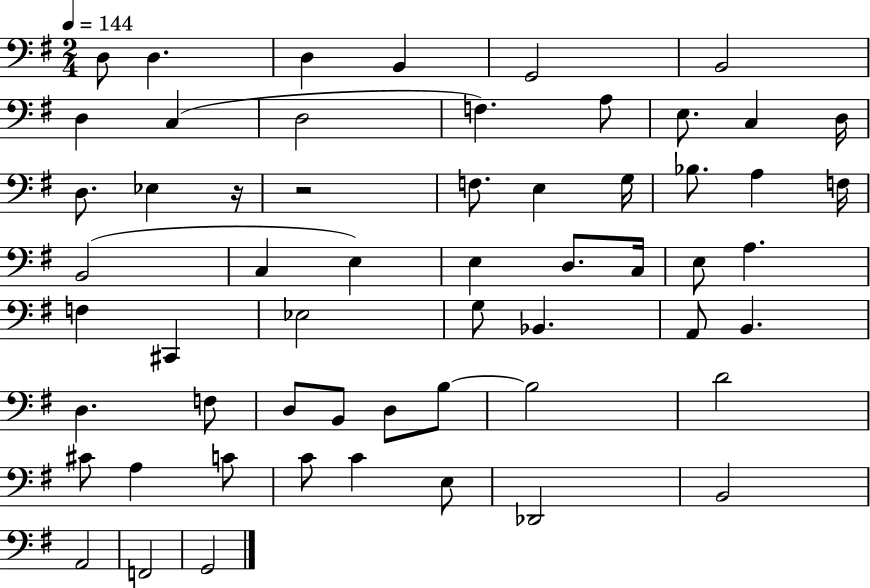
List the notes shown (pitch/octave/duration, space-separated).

D3/e D3/q. D3/q B2/q G2/h B2/h D3/q C3/q D3/h F3/q. A3/e E3/e. C3/q D3/s D3/e. Eb3/q R/s R/h F3/e. E3/q G3/s Bb3/e. A3/q F3/s B2/h C3/q E3/q E3/q D3/e. C3/s E3/e A3/q. F3/q C#2/q Eb3/h G3/e Bb2/q. A2/e B2/q. D3/q. F3/e D3/e B2/e D3/e B3/e B3/h D4/h C#4/e A3/q C4/e C4/e C4/q E3/e Db2/h B2/h A2/h F2/h G2/h